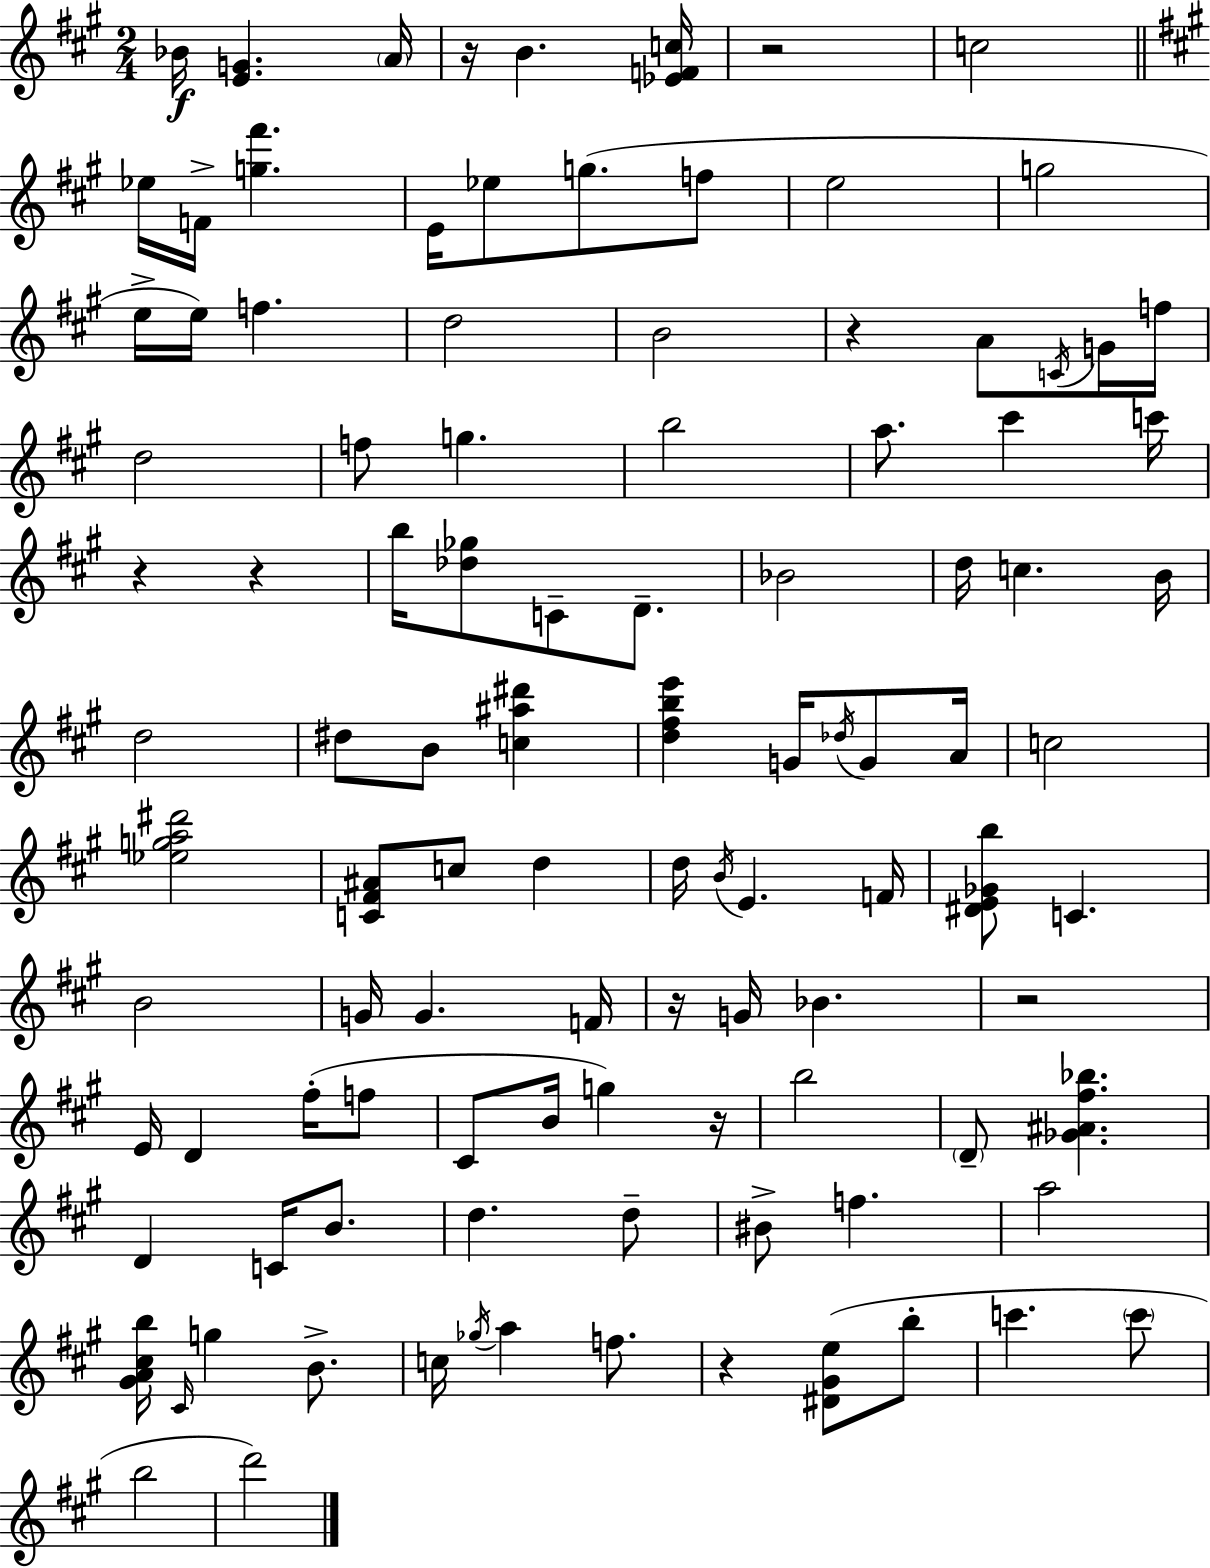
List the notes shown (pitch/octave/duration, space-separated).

Bb4/s [E4,G4]/q. A4/s R/s B4/q. [Eb4,F4,C5]/s R/h C5/h Eb5/s F4/s [G5,F#6]/q. E4/s Eb5/e G5/e. F5/e E5/h G5/h E5/s E5/s F5/q. D5/h B4/h R/q A4/e {C4/s} G4/s F5/s D5/h F5/e G5/q. B5/h A5/e. C#6/q C6/s R/q R/q B5/s [Db5,Gb5]/e C4/e D4/e. Bb4/h D5/s C5/q. B4/s D5/h D#5/e B4/e [C5,A#5,D#6]/q [D5,F#5,B5,E6]/q G4/s {Db5/s} G4/e A4/s C5/h [Eb5,G5,A5,D#6]/h [C4,F#4,A#4]/e C5/e D5/q D5/s {B4/s} E4/q. F4/s [D#4,E4,Gb4,B5]/e C4/q. B4/h G4/s G4/q. F4/s R/s G4/s Bb4/q. R/h E4/s D4/q F#5/s F5/e C#4/e B4/s G5/q R/s B5/h D4/e [Gb4,A#4,F#5,Bb5]/q. D4/q C4/s B4/e. D5/q. D5/e B#4/e F5/q. A5/h [G#4,A4,C#5,B5]/s {C#4/s} G5/q B4/e. C5/s {Gb5/s} A5/q F5/e. R/q [D#4,G#4,E5]/e B5/e C6/q. C6/e B5/h D6/h